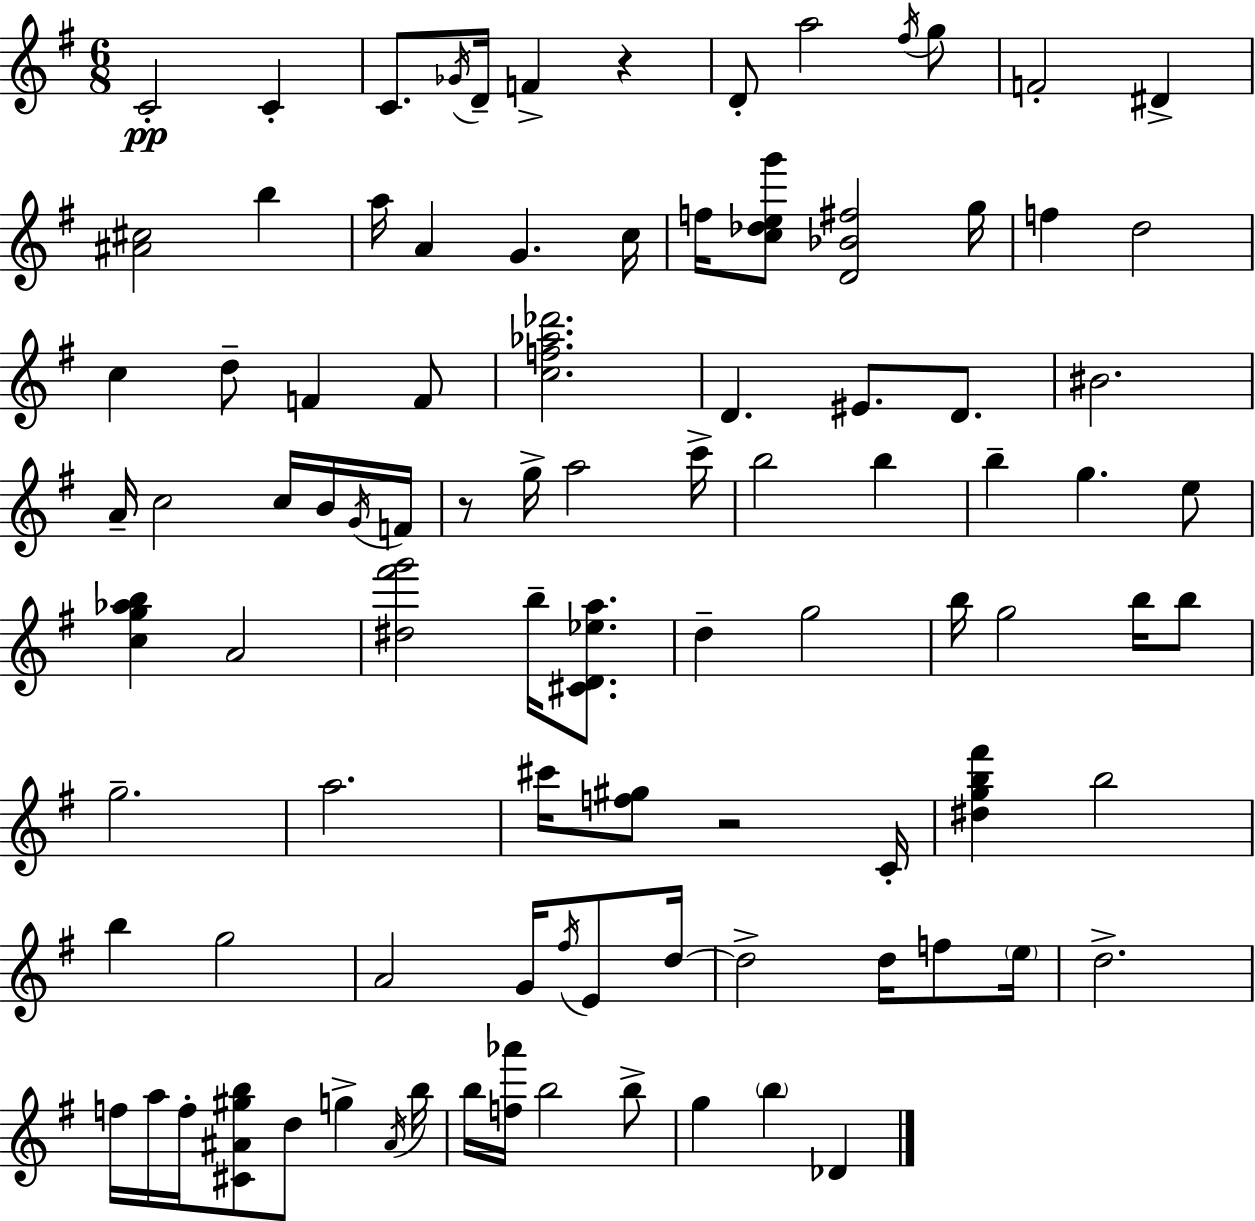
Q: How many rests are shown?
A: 3